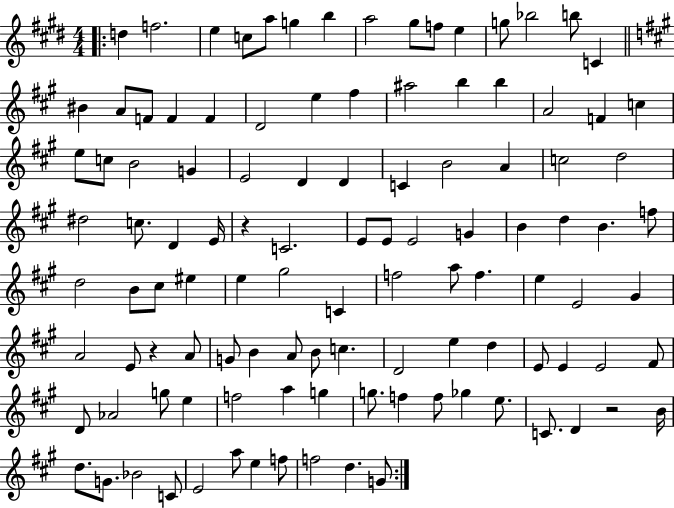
{
  \clef treble
  \numericTimeSignature
  \time 4/4
  \key e \major
  \repeat volta 2 { \bar ".|:" d''4 f''2. | e''4 c''8 a''8 g''4 b''4 | a''2 gis''8 f''8 e''4 | g''8 bes''2 b''8 c'4 | \break \bar "||" \break \key a \major bis'4 a'8 f'8 f'4 f'4 | d'2 e''4 fis''4 | ais''2 b''4 b''4 | a'2 f'4 c''4 | \break e''8 c''8 b'2 g'4 | e'2 d'4 d'4 | c'4 b'2 a'4 | c''2 d''2 | \break dis''2 c''8. d'4 e'16 | r4 c'2. | e'8 e'8 e'2 g'4 | b'4 d''4 b'4. f''8 | \break d''2 b'8 cis''8 eis''4 | e''4 gis''2 c'4 | f''2 a''8 f''4. | e''4 e'2 gis'4 | \break a'2 e'8 r4 a'8 | g'8 b'4 a'8 b'8 c''4. | d'2 e''4 d''4 | e'8 e'4 e'2 fis'8 | \break d'8 aes'2 g''8 e''4 | f''2 a''4 g''4 | g''8. f''4 f''8 ges''4 e''8. | c'8. d'4 r2 b'16 | \break d''8. g'8. bes'2 c'8 | e'2 a''8 e''4 f''8 | f''2 d''4. g'8 | }
}